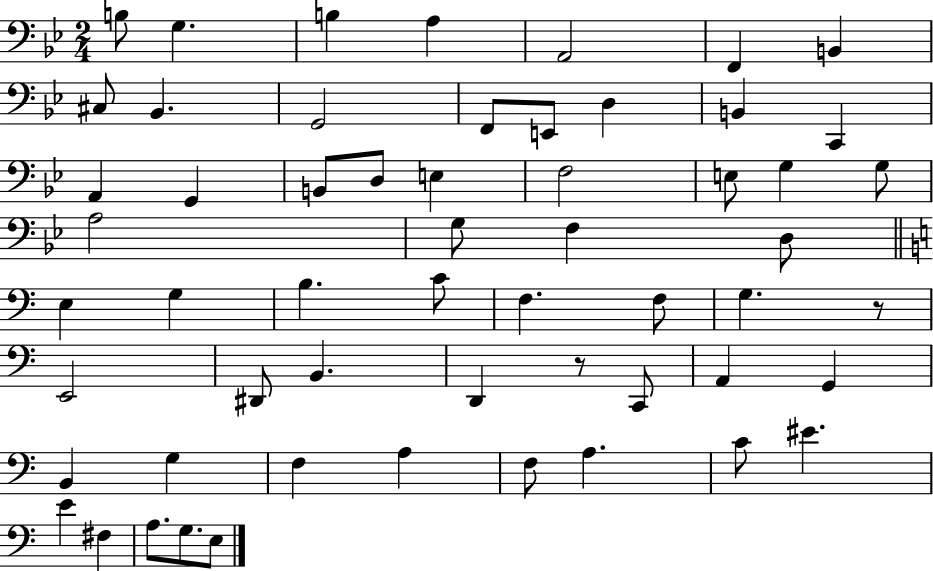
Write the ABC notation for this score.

X:1
T:
M:2/4
L:1/8
K:Bb clef=bass
=B, G,3 | =B,2 A,2 | A,,4 | F,,2 =B,,2 |
^C, B,,3 | G,,4 | F,, =E,, D,2 | =B,,2 C,,2 |
A,,2 G,,2 | =B,, D, =E,2 | F,4 | =E, G,2 G, |
A,4 | G, F,2 D, ||
K:C clef=bass
E,2 G,2 | B,3 C | F,3 F, | G,3 z |
E,,4 | ^D,, B,,3 | D,,2 z C,, | A,,2 G,,2 |
B,,2 G,2 | F,2 A,2 | F, A,3 | C ^E3 |
E2 ^F,2 | A,3/2 G,3/2 E, |]